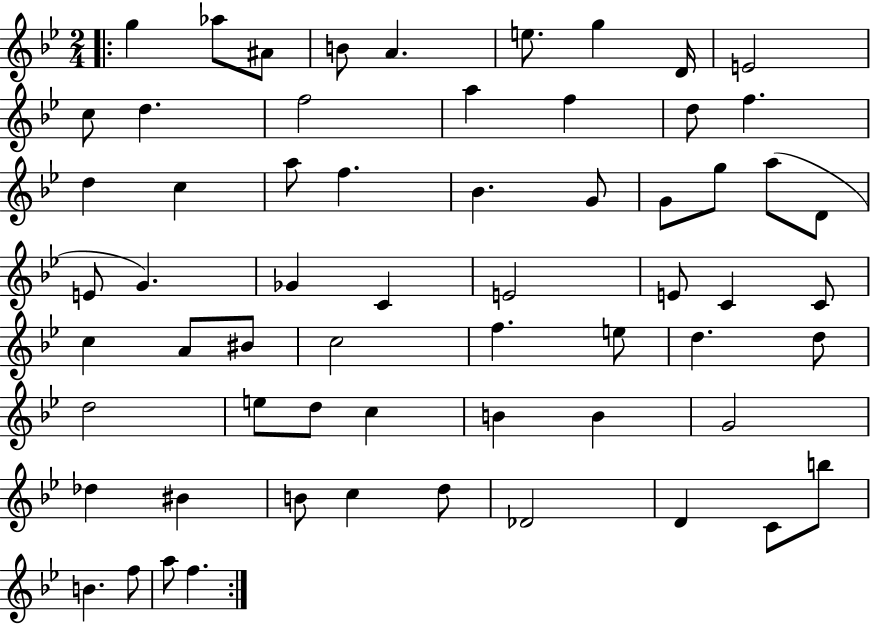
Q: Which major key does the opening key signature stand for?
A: Bb major